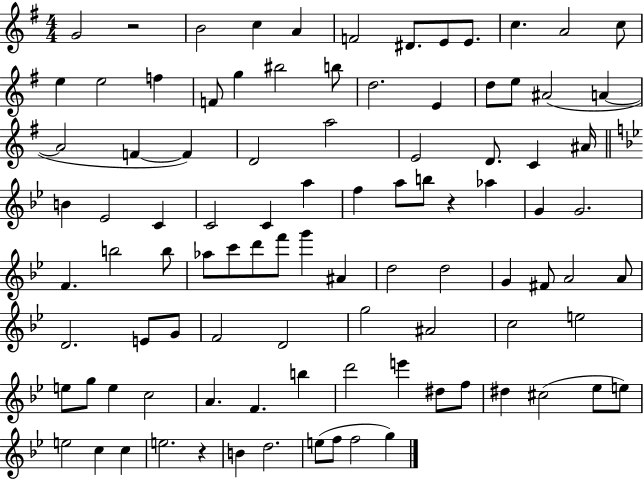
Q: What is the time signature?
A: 4/4